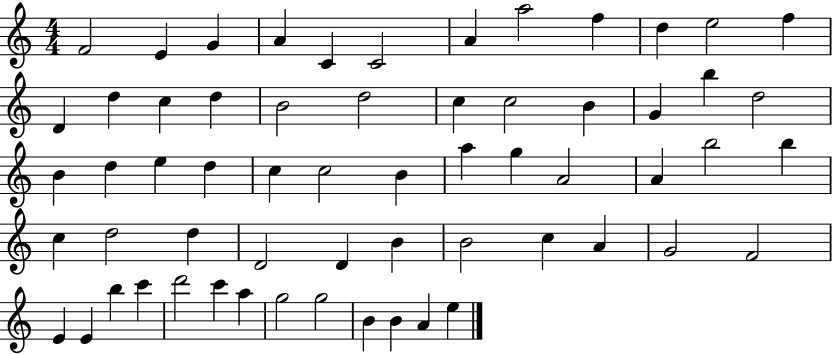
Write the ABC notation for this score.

X:1
T:
M:4/4
L:1/8
K:C
F4 E2 G2 | A2 C2 C4 | A2 a4 f2 | d2 e4 f2 |
D2 d2 c2 d2 | B4 d4 | c2 c4 B2 | G2 b2 d4 |
B2 d2 e2 d2 | c2 c4 B2 | a2 g2 A4 | A2 b4 b2 |
c2 d4 d2 | D4 D2 B2 | B4 c2 A2 | G4 F4 |
E2 E2 b2 c'2 | d'4 c'2 a2 | g4 g4 | B2 B2 A2 e2 |]